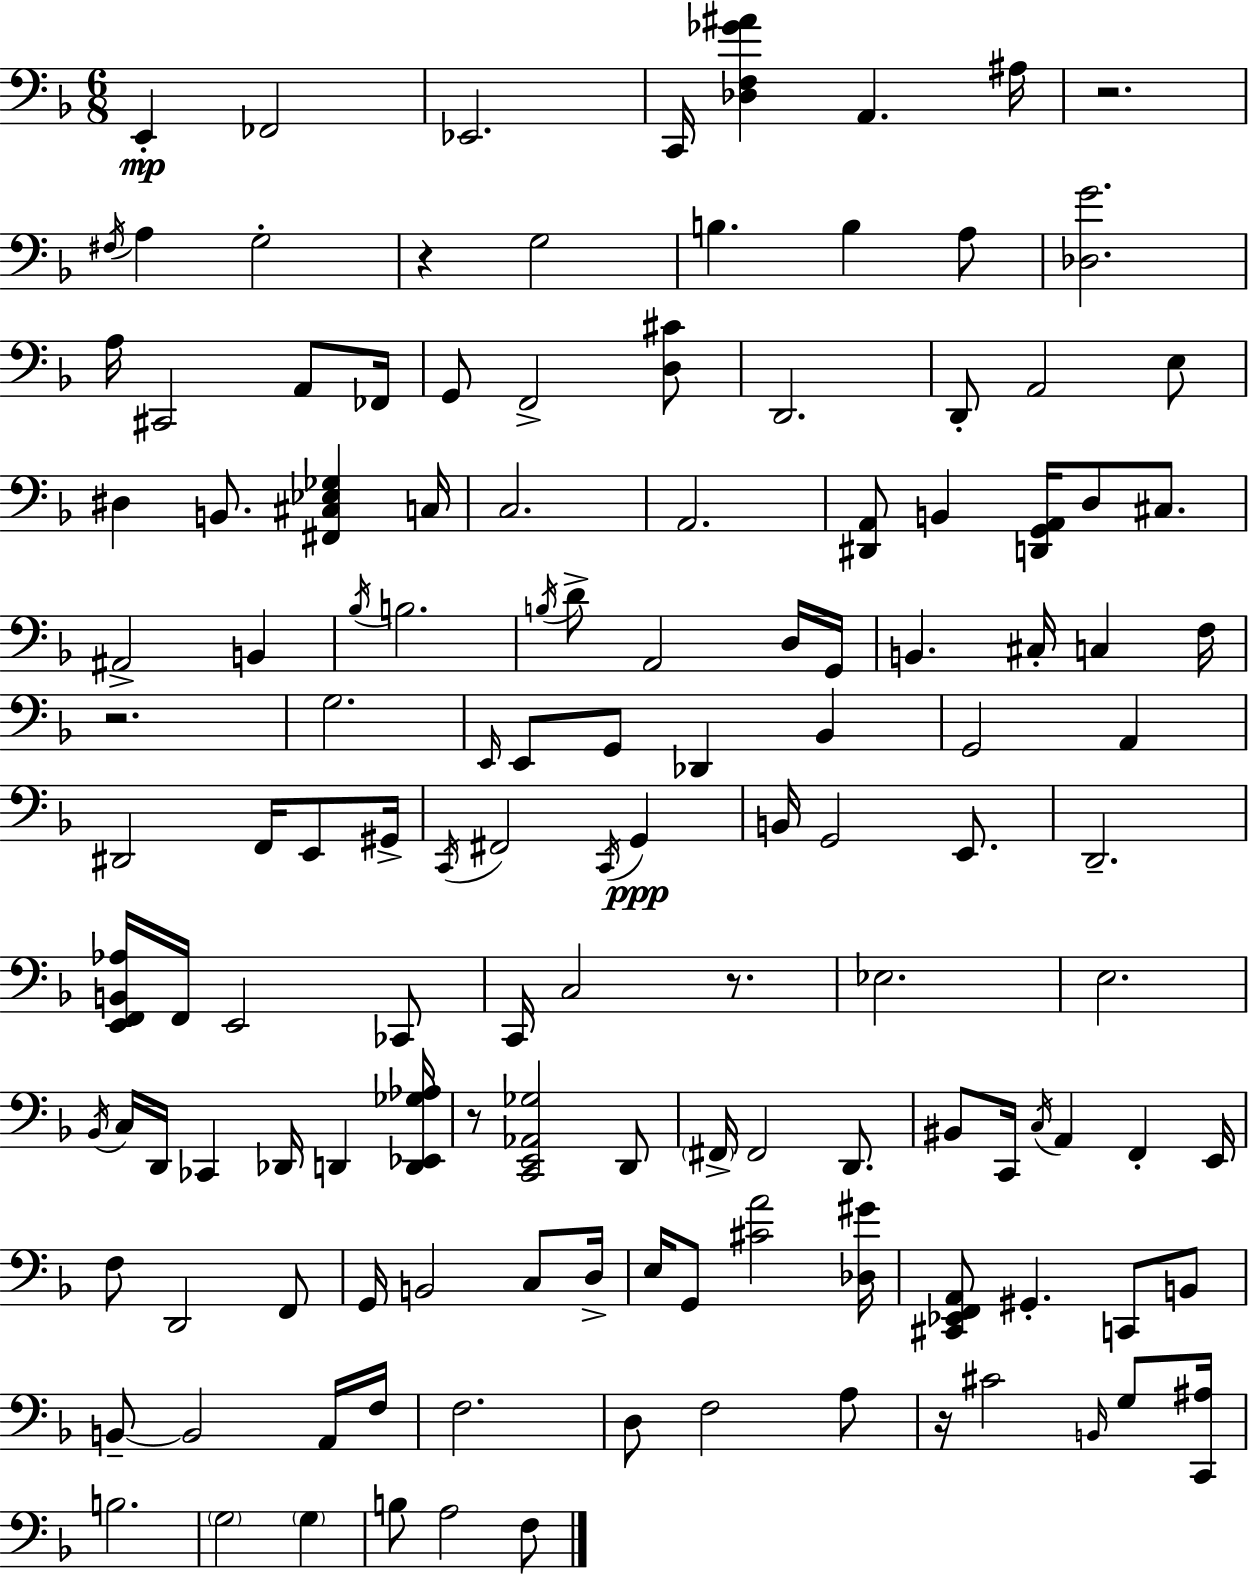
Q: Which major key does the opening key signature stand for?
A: F major